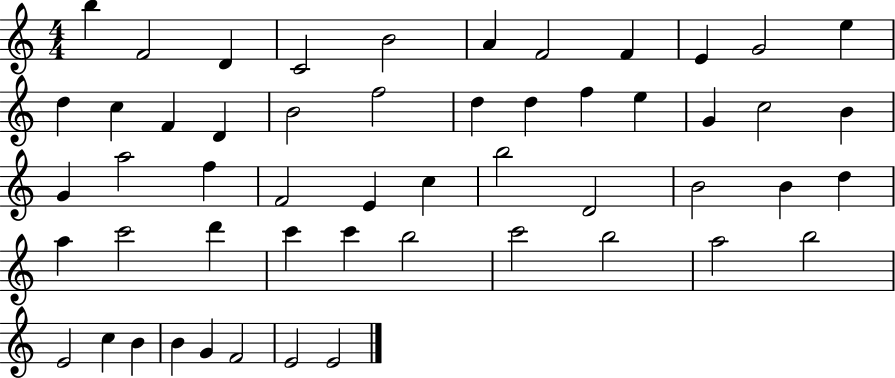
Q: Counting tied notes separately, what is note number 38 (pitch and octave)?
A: D6